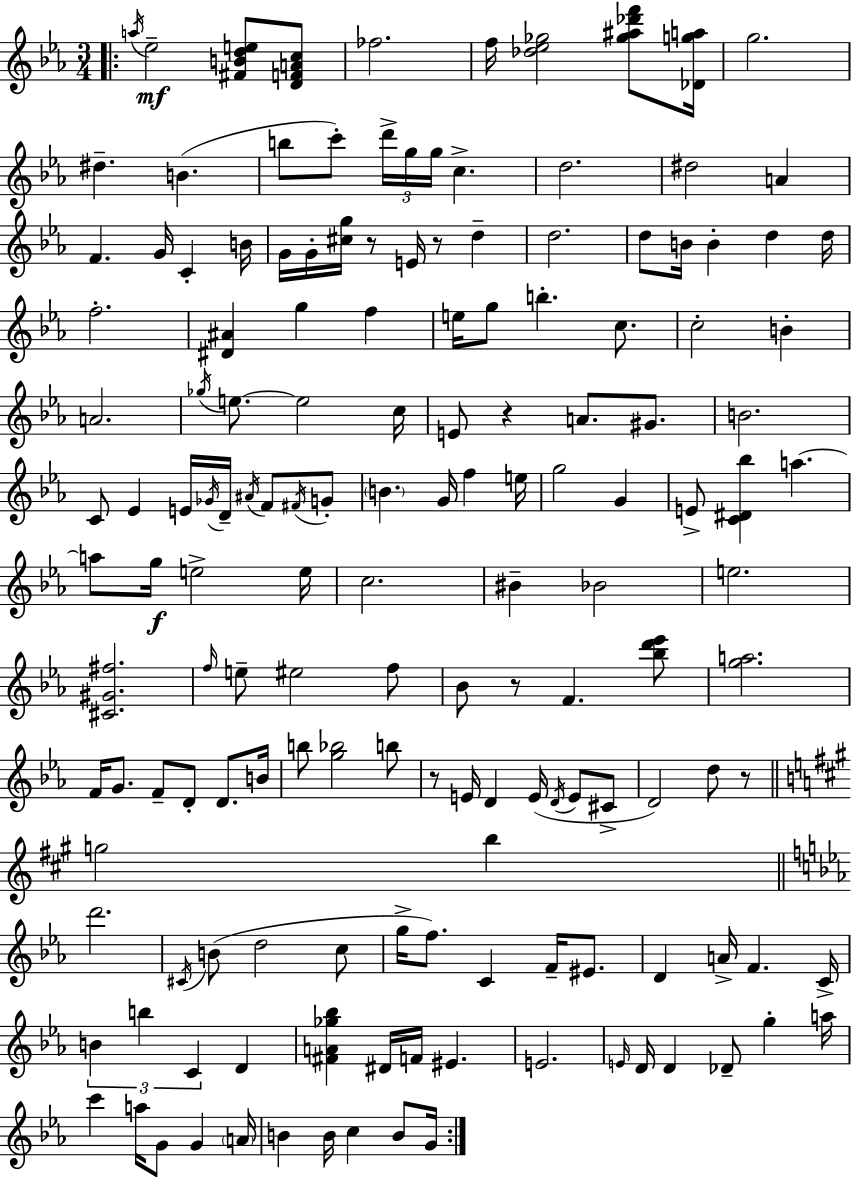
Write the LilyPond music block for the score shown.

{
  \clef treble
  \numericTimeSignature
  \time 3/4
  \key c \minor
  \repeat volta 2 { \bar ".|:" \acciaccatura { a''16 }\mf ees''2-- <fis' b' d'' e''>8 <d' f' a' c''>8 | fes''2. | f''16 <des'' ees'' ges''>2 <ges'' ais'' des''' f'''>8 <des' g'' a''>16 | g''2. | \break dis''4.-- b'4.( | b''8 c'''8-.) \tuplet 3/2 { d'''16-> g''16 g''16 } c''4.-> | d''2. | dis''2 a'4 | \break f'4. g'16 c'4-. b'16 | g'16 g'16-. <cis'' g''>16 r8 e'16 r8 d''4-- | d''2. | d''8 b'16 b'4-. d''4 d''16 | \break f''2.-. | <dis' ais'>4 g''4 f''4 | e''16 g''8 b''4.-. c''8. | c''2-. b'4-. | \break a'2. | \acciaccatura { ges''16 } e''8.~ e''2 c''16 | e'8 r4 a'8. gis'8. | b'2. | \break c'8 ees'4 e'16 \acciaccatura { ges'16 } d'16-- \acciaccatura { ais'16 } f'8 \acciaccatura { fis'16 } g'8-. | \parenthesize b'4. g'16 f''4 e''16 | g''2 g'4 | e'8-> <c' dis' bes''>4 a''4.~ | \break a''8 g''16\f e''2-> e''16 | c''2. | bis'4-- bes'2 | e''2. | \break <cis' gis' fis''>2. | \grace { f''16 } e''8-- eis''2 f''8 | bes'8 r8 f'4. <bes'' d''' ees'''>8 | <g'' a''>2. | \break f'16 g'8. f'8-- d'8-. d'8. b'16 | b''8 <g'' bes''>2 b''8 | r8 e'16 d'4 e'16( \acciaccatura { d'16 } e'8 cis'8-> | d'2) d''8 r8 | \break \bar "||" \break \key a \major g''2 b''4 | \bar "||" \break \key ees \major d'''2. | \acciaccatura { cis'16 } b'8( d''2 c''8 | g''16-> f''8.) c'4 f'16-- eis'8. | d'4 a'16-> f'4. c'16-> | \break \tuplet 3/2 { b'4 b''4 c'4 } d'4 | <fis' a' ges'' bes''>4 dis'16 f'16 eis'4. | e'2. | \grace { e'16 } d'16 d'4 des'8-- g''4-. a''16 | \break c'''4 a''16 g'8 g'4 \parenthesize a'16 | b'4 b'16 c''4 b'8 g'16 | }
}